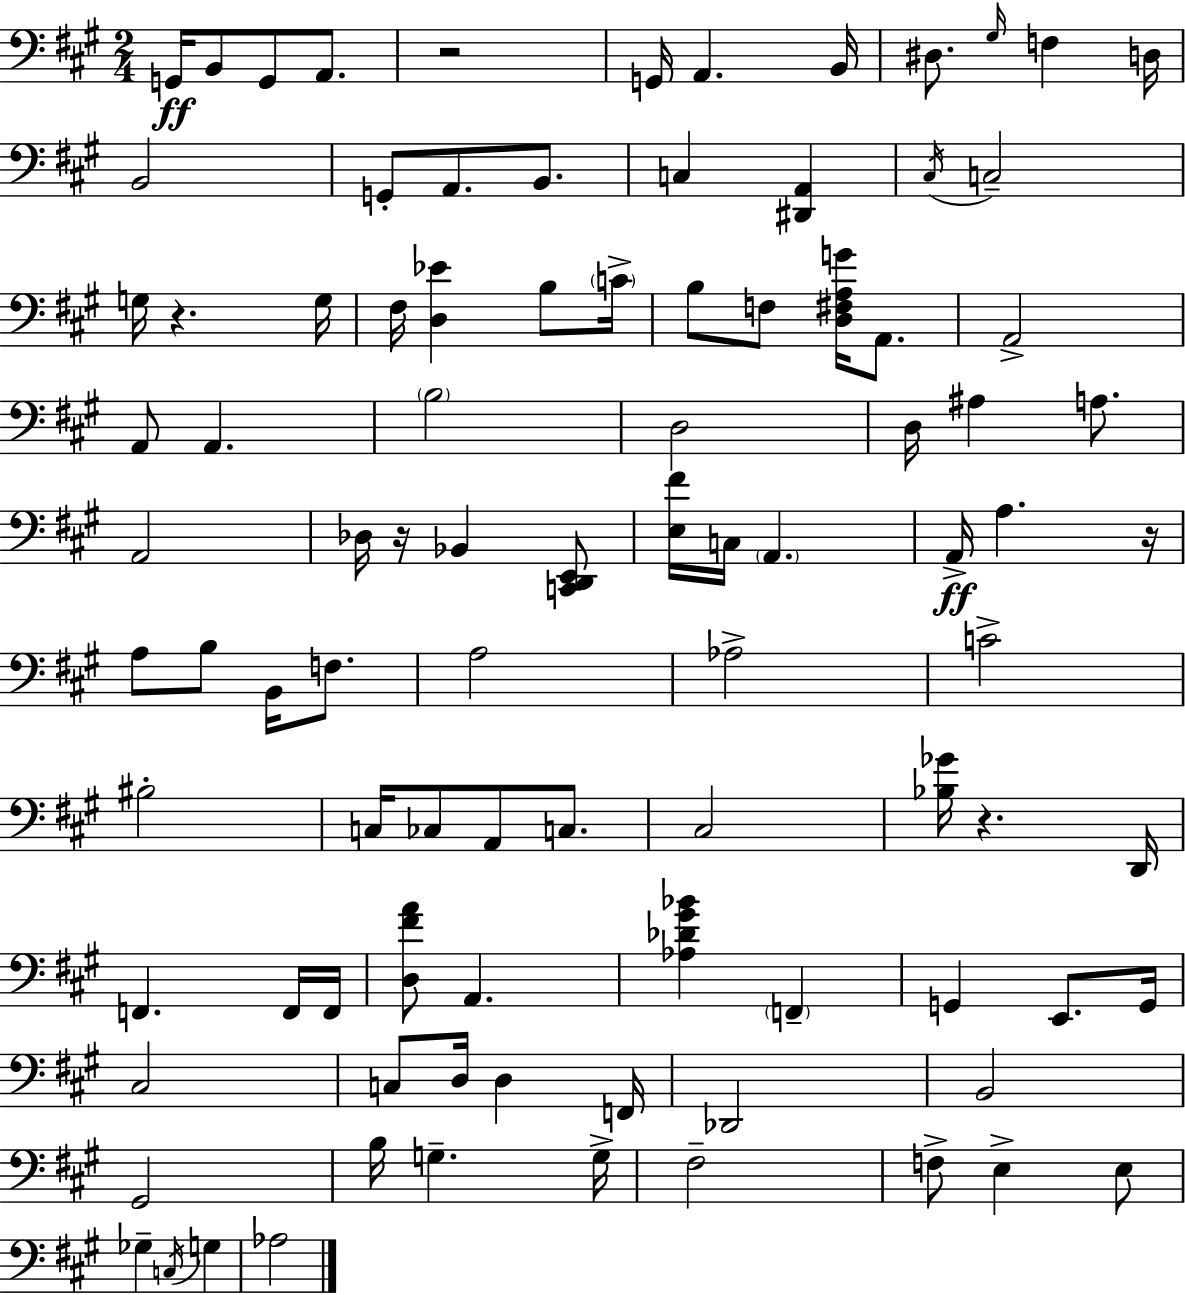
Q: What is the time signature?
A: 2/4